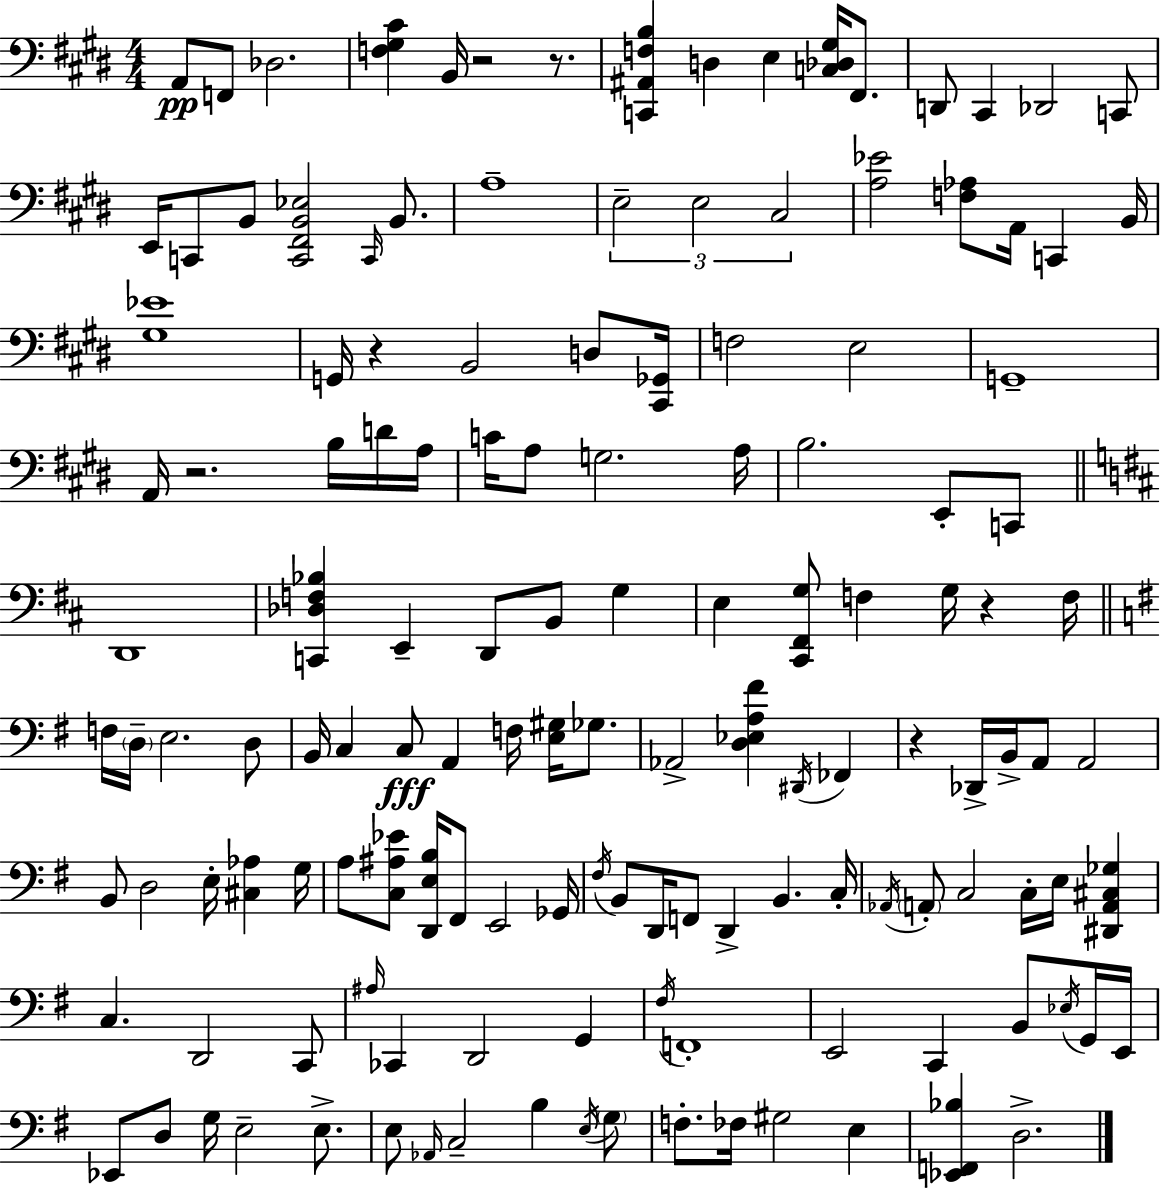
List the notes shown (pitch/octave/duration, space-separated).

A2/e F2/e Db3/h. [F3,G#3,C#4]/q B2/s R/h R/e. [C2,A#2,F3,B3]/q D3/q E3/q [C3,Db3,G#3]/s F#2/e. D2/e C#2/q Db2/h C2/e E2/s C2/e B2/e [C2,F#2,B2,Eb3]/h {C2/s} B2/e. A3/w 3(E3/h E3/h C#3/h) [A3,Eb4]/h [F3,Ab3]/e A2/s C2/q B2/s [G#3,Eb4]/w G2/s R/q B2/h D3/e [C#2,Gb2]/s F3/h E3/h G2/w A2/s R/h. B3/s D4/s A3/s C4/s A3/e G3/h. A3/s B3/h. E2/e C2/e D2/w [C2,Db3,F3,Bb3]/q E2/q D2/e B2/e G3/q E3/q [C#2,F#2,G3]/e F3/q G3/s R/q F3/s F3/s D3/s E3/h. D3/e B2/s C3/q C3/e A2/q F3/s [E3,G#3]/s Gb3/e. Ab2/h [D3,Eb3,A3,F#4]/q {D#2/s} Fb2/q R/q Db2/s B2/s A2/e A2/h B2/e D3/h E3/s [C#3,Ab3]/q G3/s A3/e [C3,A#3,Eb4]/e [D2,E3,B3]/s F#2/e E2/h Gb2/s {F#3/s} B2/e D2/s F2/e D2/q B2/q. C3/s {Ab2/s} A2/e C3/h C3/s E3/s [D#2,A2,C#3,Gb3]/q C3/q. D2/h C2/e {A#3/s} Cb2/q D2/h G2/q {F#3/s} F2/w E2/h C2/q B2/e {Eb3/s} G2/s E2/s Eb2/e D3/e G3/s E3/h E3/e. E3/e {Ab2/s} C3/h B3/q {E3/s} G3/e F3/e. Fb3/s G#3/h E3/q [Eb2,F2,Bb3]/q D3/h.